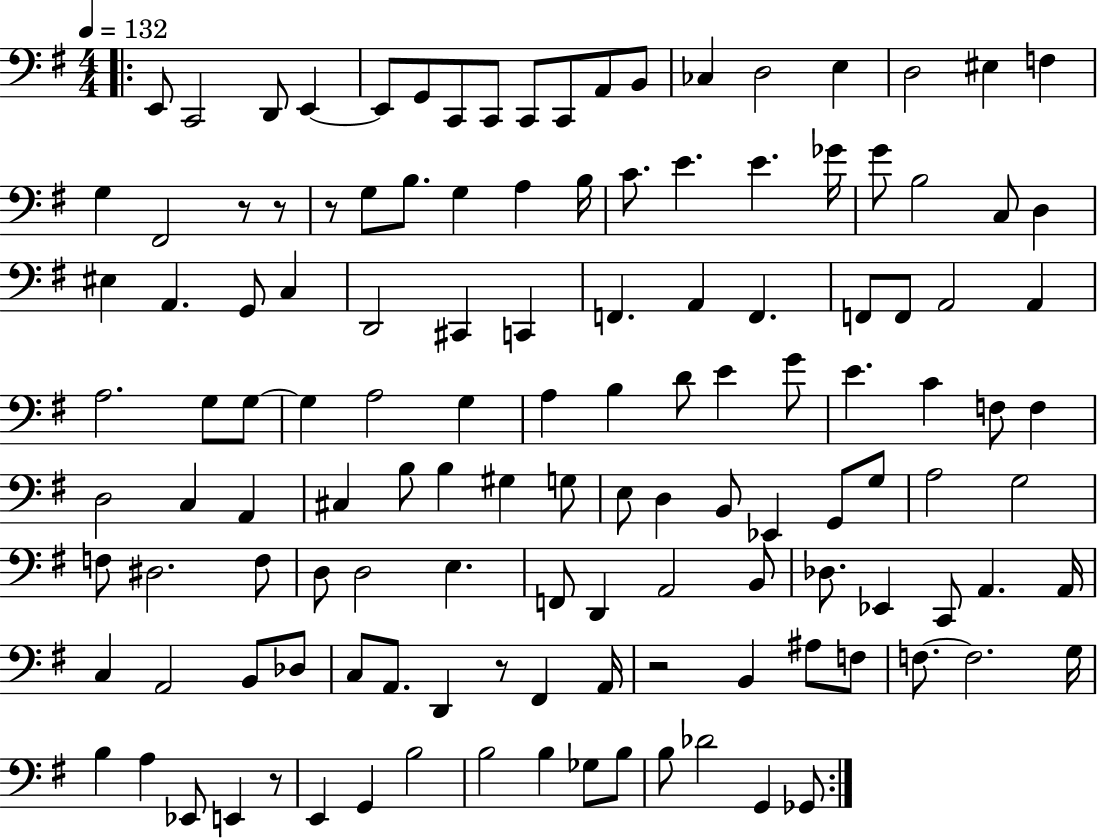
E2/e C2/h D2/e E2/q E2/e G2/e C2/e C2/e C2/e C2/e A2/e B2/e Cb3/q D3/h E3/q D3/h E#3/q F3/q G3/q F#2/h R/e R/e R/e G3/e B3/e. G3/q A3/q B3/s C4/e. E4/q. E4/q. Gb4/s G4/e B3/h C3/e D3/q E#3/q A2/q. G2/e C3/q D2/h C#2/q C2/q F2/q. A2/q F2/q. F2/e F2/e A2/h A2/q A3/h. G3/e G3/e G3/q A3/h G3/q A3/q B3/q D4/e E4/q G4/e E4/q. C4/q F3/e F3/q D3/h C3/q A2/q C#3/q B3/e B3/q G#3/q G3/e E3/e D3/q B2/e Eb2/q G2/e G3/e A3/h G3/h F3/e D#3/h. F3/e D3/e D3/h E3/q. F2/e D2/q A2/h B2/e Db3/e. Eb2/q C2/e A2/q. A2/s C3/q A2/h B2/e Db3/e C3/e A2/e. D2/q R/e F#2/q A2/s R/h B2/q A#3/e F3/e F3/e. F3/h. G3/s B3/q A3/q Eb2/e E2/q R/e E2/q G2/q B3/h B3/h B3/q Gb3/e B3/e B3/e Db4/h G2/q Gb2/e